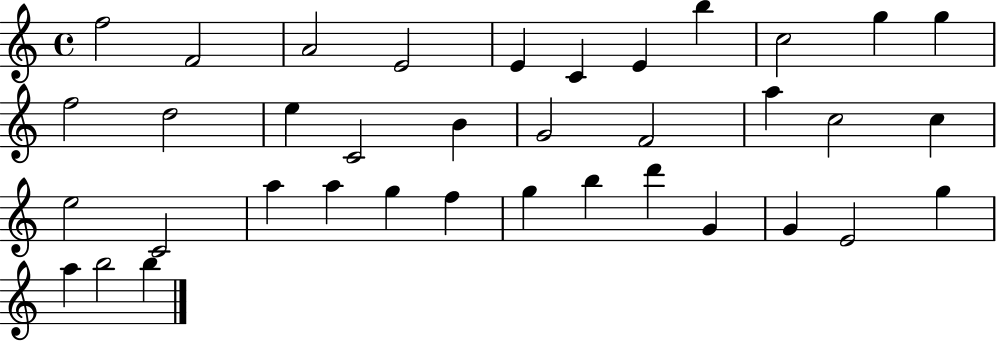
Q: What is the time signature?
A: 4/4